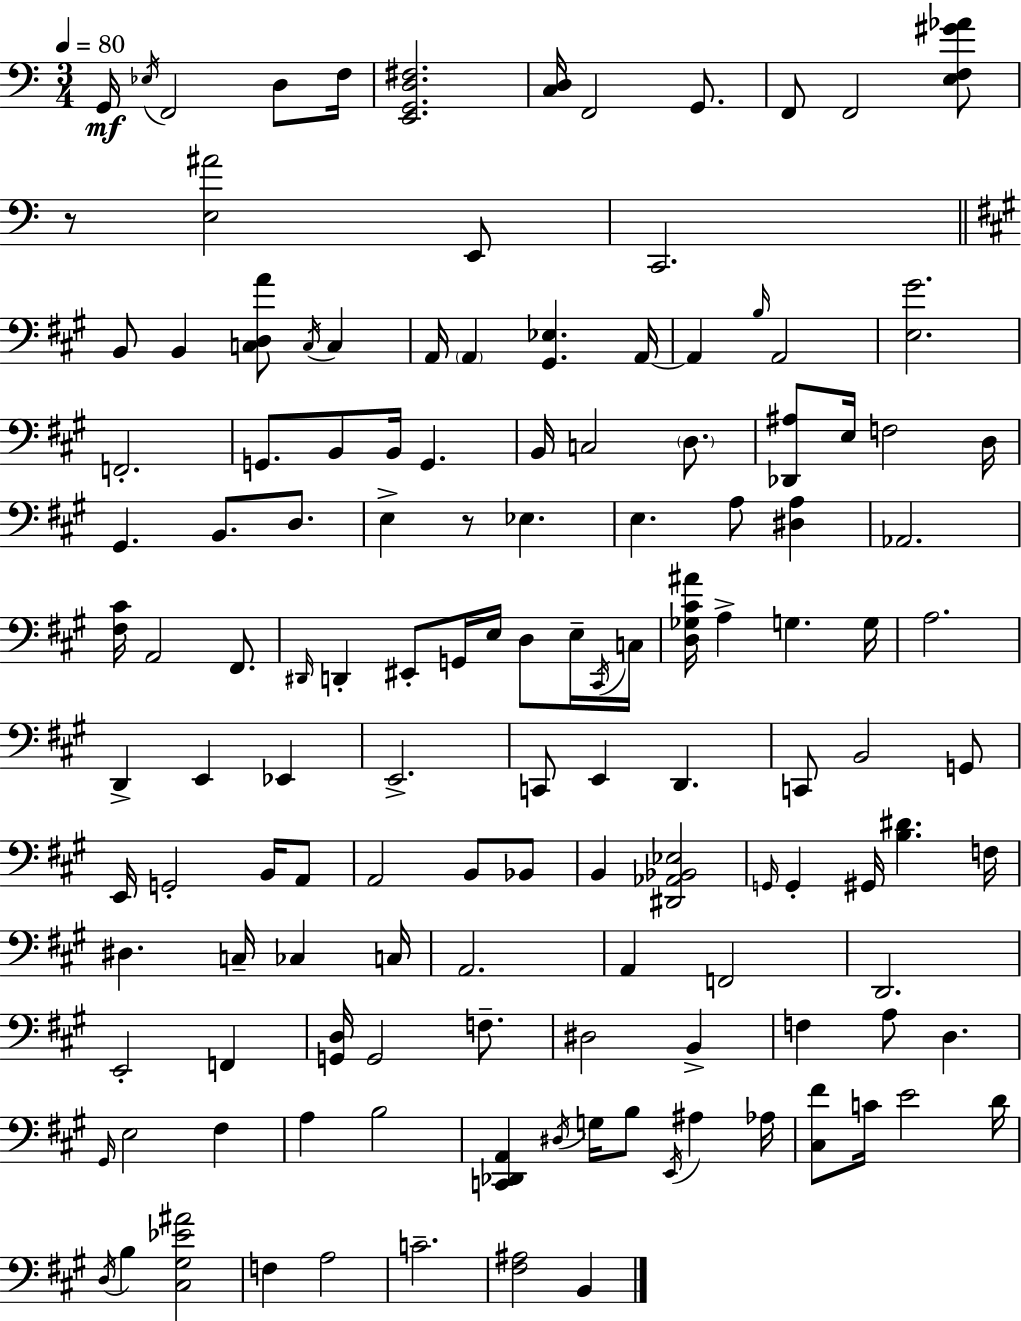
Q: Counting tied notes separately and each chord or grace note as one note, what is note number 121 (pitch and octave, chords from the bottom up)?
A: [C#3,F#4]